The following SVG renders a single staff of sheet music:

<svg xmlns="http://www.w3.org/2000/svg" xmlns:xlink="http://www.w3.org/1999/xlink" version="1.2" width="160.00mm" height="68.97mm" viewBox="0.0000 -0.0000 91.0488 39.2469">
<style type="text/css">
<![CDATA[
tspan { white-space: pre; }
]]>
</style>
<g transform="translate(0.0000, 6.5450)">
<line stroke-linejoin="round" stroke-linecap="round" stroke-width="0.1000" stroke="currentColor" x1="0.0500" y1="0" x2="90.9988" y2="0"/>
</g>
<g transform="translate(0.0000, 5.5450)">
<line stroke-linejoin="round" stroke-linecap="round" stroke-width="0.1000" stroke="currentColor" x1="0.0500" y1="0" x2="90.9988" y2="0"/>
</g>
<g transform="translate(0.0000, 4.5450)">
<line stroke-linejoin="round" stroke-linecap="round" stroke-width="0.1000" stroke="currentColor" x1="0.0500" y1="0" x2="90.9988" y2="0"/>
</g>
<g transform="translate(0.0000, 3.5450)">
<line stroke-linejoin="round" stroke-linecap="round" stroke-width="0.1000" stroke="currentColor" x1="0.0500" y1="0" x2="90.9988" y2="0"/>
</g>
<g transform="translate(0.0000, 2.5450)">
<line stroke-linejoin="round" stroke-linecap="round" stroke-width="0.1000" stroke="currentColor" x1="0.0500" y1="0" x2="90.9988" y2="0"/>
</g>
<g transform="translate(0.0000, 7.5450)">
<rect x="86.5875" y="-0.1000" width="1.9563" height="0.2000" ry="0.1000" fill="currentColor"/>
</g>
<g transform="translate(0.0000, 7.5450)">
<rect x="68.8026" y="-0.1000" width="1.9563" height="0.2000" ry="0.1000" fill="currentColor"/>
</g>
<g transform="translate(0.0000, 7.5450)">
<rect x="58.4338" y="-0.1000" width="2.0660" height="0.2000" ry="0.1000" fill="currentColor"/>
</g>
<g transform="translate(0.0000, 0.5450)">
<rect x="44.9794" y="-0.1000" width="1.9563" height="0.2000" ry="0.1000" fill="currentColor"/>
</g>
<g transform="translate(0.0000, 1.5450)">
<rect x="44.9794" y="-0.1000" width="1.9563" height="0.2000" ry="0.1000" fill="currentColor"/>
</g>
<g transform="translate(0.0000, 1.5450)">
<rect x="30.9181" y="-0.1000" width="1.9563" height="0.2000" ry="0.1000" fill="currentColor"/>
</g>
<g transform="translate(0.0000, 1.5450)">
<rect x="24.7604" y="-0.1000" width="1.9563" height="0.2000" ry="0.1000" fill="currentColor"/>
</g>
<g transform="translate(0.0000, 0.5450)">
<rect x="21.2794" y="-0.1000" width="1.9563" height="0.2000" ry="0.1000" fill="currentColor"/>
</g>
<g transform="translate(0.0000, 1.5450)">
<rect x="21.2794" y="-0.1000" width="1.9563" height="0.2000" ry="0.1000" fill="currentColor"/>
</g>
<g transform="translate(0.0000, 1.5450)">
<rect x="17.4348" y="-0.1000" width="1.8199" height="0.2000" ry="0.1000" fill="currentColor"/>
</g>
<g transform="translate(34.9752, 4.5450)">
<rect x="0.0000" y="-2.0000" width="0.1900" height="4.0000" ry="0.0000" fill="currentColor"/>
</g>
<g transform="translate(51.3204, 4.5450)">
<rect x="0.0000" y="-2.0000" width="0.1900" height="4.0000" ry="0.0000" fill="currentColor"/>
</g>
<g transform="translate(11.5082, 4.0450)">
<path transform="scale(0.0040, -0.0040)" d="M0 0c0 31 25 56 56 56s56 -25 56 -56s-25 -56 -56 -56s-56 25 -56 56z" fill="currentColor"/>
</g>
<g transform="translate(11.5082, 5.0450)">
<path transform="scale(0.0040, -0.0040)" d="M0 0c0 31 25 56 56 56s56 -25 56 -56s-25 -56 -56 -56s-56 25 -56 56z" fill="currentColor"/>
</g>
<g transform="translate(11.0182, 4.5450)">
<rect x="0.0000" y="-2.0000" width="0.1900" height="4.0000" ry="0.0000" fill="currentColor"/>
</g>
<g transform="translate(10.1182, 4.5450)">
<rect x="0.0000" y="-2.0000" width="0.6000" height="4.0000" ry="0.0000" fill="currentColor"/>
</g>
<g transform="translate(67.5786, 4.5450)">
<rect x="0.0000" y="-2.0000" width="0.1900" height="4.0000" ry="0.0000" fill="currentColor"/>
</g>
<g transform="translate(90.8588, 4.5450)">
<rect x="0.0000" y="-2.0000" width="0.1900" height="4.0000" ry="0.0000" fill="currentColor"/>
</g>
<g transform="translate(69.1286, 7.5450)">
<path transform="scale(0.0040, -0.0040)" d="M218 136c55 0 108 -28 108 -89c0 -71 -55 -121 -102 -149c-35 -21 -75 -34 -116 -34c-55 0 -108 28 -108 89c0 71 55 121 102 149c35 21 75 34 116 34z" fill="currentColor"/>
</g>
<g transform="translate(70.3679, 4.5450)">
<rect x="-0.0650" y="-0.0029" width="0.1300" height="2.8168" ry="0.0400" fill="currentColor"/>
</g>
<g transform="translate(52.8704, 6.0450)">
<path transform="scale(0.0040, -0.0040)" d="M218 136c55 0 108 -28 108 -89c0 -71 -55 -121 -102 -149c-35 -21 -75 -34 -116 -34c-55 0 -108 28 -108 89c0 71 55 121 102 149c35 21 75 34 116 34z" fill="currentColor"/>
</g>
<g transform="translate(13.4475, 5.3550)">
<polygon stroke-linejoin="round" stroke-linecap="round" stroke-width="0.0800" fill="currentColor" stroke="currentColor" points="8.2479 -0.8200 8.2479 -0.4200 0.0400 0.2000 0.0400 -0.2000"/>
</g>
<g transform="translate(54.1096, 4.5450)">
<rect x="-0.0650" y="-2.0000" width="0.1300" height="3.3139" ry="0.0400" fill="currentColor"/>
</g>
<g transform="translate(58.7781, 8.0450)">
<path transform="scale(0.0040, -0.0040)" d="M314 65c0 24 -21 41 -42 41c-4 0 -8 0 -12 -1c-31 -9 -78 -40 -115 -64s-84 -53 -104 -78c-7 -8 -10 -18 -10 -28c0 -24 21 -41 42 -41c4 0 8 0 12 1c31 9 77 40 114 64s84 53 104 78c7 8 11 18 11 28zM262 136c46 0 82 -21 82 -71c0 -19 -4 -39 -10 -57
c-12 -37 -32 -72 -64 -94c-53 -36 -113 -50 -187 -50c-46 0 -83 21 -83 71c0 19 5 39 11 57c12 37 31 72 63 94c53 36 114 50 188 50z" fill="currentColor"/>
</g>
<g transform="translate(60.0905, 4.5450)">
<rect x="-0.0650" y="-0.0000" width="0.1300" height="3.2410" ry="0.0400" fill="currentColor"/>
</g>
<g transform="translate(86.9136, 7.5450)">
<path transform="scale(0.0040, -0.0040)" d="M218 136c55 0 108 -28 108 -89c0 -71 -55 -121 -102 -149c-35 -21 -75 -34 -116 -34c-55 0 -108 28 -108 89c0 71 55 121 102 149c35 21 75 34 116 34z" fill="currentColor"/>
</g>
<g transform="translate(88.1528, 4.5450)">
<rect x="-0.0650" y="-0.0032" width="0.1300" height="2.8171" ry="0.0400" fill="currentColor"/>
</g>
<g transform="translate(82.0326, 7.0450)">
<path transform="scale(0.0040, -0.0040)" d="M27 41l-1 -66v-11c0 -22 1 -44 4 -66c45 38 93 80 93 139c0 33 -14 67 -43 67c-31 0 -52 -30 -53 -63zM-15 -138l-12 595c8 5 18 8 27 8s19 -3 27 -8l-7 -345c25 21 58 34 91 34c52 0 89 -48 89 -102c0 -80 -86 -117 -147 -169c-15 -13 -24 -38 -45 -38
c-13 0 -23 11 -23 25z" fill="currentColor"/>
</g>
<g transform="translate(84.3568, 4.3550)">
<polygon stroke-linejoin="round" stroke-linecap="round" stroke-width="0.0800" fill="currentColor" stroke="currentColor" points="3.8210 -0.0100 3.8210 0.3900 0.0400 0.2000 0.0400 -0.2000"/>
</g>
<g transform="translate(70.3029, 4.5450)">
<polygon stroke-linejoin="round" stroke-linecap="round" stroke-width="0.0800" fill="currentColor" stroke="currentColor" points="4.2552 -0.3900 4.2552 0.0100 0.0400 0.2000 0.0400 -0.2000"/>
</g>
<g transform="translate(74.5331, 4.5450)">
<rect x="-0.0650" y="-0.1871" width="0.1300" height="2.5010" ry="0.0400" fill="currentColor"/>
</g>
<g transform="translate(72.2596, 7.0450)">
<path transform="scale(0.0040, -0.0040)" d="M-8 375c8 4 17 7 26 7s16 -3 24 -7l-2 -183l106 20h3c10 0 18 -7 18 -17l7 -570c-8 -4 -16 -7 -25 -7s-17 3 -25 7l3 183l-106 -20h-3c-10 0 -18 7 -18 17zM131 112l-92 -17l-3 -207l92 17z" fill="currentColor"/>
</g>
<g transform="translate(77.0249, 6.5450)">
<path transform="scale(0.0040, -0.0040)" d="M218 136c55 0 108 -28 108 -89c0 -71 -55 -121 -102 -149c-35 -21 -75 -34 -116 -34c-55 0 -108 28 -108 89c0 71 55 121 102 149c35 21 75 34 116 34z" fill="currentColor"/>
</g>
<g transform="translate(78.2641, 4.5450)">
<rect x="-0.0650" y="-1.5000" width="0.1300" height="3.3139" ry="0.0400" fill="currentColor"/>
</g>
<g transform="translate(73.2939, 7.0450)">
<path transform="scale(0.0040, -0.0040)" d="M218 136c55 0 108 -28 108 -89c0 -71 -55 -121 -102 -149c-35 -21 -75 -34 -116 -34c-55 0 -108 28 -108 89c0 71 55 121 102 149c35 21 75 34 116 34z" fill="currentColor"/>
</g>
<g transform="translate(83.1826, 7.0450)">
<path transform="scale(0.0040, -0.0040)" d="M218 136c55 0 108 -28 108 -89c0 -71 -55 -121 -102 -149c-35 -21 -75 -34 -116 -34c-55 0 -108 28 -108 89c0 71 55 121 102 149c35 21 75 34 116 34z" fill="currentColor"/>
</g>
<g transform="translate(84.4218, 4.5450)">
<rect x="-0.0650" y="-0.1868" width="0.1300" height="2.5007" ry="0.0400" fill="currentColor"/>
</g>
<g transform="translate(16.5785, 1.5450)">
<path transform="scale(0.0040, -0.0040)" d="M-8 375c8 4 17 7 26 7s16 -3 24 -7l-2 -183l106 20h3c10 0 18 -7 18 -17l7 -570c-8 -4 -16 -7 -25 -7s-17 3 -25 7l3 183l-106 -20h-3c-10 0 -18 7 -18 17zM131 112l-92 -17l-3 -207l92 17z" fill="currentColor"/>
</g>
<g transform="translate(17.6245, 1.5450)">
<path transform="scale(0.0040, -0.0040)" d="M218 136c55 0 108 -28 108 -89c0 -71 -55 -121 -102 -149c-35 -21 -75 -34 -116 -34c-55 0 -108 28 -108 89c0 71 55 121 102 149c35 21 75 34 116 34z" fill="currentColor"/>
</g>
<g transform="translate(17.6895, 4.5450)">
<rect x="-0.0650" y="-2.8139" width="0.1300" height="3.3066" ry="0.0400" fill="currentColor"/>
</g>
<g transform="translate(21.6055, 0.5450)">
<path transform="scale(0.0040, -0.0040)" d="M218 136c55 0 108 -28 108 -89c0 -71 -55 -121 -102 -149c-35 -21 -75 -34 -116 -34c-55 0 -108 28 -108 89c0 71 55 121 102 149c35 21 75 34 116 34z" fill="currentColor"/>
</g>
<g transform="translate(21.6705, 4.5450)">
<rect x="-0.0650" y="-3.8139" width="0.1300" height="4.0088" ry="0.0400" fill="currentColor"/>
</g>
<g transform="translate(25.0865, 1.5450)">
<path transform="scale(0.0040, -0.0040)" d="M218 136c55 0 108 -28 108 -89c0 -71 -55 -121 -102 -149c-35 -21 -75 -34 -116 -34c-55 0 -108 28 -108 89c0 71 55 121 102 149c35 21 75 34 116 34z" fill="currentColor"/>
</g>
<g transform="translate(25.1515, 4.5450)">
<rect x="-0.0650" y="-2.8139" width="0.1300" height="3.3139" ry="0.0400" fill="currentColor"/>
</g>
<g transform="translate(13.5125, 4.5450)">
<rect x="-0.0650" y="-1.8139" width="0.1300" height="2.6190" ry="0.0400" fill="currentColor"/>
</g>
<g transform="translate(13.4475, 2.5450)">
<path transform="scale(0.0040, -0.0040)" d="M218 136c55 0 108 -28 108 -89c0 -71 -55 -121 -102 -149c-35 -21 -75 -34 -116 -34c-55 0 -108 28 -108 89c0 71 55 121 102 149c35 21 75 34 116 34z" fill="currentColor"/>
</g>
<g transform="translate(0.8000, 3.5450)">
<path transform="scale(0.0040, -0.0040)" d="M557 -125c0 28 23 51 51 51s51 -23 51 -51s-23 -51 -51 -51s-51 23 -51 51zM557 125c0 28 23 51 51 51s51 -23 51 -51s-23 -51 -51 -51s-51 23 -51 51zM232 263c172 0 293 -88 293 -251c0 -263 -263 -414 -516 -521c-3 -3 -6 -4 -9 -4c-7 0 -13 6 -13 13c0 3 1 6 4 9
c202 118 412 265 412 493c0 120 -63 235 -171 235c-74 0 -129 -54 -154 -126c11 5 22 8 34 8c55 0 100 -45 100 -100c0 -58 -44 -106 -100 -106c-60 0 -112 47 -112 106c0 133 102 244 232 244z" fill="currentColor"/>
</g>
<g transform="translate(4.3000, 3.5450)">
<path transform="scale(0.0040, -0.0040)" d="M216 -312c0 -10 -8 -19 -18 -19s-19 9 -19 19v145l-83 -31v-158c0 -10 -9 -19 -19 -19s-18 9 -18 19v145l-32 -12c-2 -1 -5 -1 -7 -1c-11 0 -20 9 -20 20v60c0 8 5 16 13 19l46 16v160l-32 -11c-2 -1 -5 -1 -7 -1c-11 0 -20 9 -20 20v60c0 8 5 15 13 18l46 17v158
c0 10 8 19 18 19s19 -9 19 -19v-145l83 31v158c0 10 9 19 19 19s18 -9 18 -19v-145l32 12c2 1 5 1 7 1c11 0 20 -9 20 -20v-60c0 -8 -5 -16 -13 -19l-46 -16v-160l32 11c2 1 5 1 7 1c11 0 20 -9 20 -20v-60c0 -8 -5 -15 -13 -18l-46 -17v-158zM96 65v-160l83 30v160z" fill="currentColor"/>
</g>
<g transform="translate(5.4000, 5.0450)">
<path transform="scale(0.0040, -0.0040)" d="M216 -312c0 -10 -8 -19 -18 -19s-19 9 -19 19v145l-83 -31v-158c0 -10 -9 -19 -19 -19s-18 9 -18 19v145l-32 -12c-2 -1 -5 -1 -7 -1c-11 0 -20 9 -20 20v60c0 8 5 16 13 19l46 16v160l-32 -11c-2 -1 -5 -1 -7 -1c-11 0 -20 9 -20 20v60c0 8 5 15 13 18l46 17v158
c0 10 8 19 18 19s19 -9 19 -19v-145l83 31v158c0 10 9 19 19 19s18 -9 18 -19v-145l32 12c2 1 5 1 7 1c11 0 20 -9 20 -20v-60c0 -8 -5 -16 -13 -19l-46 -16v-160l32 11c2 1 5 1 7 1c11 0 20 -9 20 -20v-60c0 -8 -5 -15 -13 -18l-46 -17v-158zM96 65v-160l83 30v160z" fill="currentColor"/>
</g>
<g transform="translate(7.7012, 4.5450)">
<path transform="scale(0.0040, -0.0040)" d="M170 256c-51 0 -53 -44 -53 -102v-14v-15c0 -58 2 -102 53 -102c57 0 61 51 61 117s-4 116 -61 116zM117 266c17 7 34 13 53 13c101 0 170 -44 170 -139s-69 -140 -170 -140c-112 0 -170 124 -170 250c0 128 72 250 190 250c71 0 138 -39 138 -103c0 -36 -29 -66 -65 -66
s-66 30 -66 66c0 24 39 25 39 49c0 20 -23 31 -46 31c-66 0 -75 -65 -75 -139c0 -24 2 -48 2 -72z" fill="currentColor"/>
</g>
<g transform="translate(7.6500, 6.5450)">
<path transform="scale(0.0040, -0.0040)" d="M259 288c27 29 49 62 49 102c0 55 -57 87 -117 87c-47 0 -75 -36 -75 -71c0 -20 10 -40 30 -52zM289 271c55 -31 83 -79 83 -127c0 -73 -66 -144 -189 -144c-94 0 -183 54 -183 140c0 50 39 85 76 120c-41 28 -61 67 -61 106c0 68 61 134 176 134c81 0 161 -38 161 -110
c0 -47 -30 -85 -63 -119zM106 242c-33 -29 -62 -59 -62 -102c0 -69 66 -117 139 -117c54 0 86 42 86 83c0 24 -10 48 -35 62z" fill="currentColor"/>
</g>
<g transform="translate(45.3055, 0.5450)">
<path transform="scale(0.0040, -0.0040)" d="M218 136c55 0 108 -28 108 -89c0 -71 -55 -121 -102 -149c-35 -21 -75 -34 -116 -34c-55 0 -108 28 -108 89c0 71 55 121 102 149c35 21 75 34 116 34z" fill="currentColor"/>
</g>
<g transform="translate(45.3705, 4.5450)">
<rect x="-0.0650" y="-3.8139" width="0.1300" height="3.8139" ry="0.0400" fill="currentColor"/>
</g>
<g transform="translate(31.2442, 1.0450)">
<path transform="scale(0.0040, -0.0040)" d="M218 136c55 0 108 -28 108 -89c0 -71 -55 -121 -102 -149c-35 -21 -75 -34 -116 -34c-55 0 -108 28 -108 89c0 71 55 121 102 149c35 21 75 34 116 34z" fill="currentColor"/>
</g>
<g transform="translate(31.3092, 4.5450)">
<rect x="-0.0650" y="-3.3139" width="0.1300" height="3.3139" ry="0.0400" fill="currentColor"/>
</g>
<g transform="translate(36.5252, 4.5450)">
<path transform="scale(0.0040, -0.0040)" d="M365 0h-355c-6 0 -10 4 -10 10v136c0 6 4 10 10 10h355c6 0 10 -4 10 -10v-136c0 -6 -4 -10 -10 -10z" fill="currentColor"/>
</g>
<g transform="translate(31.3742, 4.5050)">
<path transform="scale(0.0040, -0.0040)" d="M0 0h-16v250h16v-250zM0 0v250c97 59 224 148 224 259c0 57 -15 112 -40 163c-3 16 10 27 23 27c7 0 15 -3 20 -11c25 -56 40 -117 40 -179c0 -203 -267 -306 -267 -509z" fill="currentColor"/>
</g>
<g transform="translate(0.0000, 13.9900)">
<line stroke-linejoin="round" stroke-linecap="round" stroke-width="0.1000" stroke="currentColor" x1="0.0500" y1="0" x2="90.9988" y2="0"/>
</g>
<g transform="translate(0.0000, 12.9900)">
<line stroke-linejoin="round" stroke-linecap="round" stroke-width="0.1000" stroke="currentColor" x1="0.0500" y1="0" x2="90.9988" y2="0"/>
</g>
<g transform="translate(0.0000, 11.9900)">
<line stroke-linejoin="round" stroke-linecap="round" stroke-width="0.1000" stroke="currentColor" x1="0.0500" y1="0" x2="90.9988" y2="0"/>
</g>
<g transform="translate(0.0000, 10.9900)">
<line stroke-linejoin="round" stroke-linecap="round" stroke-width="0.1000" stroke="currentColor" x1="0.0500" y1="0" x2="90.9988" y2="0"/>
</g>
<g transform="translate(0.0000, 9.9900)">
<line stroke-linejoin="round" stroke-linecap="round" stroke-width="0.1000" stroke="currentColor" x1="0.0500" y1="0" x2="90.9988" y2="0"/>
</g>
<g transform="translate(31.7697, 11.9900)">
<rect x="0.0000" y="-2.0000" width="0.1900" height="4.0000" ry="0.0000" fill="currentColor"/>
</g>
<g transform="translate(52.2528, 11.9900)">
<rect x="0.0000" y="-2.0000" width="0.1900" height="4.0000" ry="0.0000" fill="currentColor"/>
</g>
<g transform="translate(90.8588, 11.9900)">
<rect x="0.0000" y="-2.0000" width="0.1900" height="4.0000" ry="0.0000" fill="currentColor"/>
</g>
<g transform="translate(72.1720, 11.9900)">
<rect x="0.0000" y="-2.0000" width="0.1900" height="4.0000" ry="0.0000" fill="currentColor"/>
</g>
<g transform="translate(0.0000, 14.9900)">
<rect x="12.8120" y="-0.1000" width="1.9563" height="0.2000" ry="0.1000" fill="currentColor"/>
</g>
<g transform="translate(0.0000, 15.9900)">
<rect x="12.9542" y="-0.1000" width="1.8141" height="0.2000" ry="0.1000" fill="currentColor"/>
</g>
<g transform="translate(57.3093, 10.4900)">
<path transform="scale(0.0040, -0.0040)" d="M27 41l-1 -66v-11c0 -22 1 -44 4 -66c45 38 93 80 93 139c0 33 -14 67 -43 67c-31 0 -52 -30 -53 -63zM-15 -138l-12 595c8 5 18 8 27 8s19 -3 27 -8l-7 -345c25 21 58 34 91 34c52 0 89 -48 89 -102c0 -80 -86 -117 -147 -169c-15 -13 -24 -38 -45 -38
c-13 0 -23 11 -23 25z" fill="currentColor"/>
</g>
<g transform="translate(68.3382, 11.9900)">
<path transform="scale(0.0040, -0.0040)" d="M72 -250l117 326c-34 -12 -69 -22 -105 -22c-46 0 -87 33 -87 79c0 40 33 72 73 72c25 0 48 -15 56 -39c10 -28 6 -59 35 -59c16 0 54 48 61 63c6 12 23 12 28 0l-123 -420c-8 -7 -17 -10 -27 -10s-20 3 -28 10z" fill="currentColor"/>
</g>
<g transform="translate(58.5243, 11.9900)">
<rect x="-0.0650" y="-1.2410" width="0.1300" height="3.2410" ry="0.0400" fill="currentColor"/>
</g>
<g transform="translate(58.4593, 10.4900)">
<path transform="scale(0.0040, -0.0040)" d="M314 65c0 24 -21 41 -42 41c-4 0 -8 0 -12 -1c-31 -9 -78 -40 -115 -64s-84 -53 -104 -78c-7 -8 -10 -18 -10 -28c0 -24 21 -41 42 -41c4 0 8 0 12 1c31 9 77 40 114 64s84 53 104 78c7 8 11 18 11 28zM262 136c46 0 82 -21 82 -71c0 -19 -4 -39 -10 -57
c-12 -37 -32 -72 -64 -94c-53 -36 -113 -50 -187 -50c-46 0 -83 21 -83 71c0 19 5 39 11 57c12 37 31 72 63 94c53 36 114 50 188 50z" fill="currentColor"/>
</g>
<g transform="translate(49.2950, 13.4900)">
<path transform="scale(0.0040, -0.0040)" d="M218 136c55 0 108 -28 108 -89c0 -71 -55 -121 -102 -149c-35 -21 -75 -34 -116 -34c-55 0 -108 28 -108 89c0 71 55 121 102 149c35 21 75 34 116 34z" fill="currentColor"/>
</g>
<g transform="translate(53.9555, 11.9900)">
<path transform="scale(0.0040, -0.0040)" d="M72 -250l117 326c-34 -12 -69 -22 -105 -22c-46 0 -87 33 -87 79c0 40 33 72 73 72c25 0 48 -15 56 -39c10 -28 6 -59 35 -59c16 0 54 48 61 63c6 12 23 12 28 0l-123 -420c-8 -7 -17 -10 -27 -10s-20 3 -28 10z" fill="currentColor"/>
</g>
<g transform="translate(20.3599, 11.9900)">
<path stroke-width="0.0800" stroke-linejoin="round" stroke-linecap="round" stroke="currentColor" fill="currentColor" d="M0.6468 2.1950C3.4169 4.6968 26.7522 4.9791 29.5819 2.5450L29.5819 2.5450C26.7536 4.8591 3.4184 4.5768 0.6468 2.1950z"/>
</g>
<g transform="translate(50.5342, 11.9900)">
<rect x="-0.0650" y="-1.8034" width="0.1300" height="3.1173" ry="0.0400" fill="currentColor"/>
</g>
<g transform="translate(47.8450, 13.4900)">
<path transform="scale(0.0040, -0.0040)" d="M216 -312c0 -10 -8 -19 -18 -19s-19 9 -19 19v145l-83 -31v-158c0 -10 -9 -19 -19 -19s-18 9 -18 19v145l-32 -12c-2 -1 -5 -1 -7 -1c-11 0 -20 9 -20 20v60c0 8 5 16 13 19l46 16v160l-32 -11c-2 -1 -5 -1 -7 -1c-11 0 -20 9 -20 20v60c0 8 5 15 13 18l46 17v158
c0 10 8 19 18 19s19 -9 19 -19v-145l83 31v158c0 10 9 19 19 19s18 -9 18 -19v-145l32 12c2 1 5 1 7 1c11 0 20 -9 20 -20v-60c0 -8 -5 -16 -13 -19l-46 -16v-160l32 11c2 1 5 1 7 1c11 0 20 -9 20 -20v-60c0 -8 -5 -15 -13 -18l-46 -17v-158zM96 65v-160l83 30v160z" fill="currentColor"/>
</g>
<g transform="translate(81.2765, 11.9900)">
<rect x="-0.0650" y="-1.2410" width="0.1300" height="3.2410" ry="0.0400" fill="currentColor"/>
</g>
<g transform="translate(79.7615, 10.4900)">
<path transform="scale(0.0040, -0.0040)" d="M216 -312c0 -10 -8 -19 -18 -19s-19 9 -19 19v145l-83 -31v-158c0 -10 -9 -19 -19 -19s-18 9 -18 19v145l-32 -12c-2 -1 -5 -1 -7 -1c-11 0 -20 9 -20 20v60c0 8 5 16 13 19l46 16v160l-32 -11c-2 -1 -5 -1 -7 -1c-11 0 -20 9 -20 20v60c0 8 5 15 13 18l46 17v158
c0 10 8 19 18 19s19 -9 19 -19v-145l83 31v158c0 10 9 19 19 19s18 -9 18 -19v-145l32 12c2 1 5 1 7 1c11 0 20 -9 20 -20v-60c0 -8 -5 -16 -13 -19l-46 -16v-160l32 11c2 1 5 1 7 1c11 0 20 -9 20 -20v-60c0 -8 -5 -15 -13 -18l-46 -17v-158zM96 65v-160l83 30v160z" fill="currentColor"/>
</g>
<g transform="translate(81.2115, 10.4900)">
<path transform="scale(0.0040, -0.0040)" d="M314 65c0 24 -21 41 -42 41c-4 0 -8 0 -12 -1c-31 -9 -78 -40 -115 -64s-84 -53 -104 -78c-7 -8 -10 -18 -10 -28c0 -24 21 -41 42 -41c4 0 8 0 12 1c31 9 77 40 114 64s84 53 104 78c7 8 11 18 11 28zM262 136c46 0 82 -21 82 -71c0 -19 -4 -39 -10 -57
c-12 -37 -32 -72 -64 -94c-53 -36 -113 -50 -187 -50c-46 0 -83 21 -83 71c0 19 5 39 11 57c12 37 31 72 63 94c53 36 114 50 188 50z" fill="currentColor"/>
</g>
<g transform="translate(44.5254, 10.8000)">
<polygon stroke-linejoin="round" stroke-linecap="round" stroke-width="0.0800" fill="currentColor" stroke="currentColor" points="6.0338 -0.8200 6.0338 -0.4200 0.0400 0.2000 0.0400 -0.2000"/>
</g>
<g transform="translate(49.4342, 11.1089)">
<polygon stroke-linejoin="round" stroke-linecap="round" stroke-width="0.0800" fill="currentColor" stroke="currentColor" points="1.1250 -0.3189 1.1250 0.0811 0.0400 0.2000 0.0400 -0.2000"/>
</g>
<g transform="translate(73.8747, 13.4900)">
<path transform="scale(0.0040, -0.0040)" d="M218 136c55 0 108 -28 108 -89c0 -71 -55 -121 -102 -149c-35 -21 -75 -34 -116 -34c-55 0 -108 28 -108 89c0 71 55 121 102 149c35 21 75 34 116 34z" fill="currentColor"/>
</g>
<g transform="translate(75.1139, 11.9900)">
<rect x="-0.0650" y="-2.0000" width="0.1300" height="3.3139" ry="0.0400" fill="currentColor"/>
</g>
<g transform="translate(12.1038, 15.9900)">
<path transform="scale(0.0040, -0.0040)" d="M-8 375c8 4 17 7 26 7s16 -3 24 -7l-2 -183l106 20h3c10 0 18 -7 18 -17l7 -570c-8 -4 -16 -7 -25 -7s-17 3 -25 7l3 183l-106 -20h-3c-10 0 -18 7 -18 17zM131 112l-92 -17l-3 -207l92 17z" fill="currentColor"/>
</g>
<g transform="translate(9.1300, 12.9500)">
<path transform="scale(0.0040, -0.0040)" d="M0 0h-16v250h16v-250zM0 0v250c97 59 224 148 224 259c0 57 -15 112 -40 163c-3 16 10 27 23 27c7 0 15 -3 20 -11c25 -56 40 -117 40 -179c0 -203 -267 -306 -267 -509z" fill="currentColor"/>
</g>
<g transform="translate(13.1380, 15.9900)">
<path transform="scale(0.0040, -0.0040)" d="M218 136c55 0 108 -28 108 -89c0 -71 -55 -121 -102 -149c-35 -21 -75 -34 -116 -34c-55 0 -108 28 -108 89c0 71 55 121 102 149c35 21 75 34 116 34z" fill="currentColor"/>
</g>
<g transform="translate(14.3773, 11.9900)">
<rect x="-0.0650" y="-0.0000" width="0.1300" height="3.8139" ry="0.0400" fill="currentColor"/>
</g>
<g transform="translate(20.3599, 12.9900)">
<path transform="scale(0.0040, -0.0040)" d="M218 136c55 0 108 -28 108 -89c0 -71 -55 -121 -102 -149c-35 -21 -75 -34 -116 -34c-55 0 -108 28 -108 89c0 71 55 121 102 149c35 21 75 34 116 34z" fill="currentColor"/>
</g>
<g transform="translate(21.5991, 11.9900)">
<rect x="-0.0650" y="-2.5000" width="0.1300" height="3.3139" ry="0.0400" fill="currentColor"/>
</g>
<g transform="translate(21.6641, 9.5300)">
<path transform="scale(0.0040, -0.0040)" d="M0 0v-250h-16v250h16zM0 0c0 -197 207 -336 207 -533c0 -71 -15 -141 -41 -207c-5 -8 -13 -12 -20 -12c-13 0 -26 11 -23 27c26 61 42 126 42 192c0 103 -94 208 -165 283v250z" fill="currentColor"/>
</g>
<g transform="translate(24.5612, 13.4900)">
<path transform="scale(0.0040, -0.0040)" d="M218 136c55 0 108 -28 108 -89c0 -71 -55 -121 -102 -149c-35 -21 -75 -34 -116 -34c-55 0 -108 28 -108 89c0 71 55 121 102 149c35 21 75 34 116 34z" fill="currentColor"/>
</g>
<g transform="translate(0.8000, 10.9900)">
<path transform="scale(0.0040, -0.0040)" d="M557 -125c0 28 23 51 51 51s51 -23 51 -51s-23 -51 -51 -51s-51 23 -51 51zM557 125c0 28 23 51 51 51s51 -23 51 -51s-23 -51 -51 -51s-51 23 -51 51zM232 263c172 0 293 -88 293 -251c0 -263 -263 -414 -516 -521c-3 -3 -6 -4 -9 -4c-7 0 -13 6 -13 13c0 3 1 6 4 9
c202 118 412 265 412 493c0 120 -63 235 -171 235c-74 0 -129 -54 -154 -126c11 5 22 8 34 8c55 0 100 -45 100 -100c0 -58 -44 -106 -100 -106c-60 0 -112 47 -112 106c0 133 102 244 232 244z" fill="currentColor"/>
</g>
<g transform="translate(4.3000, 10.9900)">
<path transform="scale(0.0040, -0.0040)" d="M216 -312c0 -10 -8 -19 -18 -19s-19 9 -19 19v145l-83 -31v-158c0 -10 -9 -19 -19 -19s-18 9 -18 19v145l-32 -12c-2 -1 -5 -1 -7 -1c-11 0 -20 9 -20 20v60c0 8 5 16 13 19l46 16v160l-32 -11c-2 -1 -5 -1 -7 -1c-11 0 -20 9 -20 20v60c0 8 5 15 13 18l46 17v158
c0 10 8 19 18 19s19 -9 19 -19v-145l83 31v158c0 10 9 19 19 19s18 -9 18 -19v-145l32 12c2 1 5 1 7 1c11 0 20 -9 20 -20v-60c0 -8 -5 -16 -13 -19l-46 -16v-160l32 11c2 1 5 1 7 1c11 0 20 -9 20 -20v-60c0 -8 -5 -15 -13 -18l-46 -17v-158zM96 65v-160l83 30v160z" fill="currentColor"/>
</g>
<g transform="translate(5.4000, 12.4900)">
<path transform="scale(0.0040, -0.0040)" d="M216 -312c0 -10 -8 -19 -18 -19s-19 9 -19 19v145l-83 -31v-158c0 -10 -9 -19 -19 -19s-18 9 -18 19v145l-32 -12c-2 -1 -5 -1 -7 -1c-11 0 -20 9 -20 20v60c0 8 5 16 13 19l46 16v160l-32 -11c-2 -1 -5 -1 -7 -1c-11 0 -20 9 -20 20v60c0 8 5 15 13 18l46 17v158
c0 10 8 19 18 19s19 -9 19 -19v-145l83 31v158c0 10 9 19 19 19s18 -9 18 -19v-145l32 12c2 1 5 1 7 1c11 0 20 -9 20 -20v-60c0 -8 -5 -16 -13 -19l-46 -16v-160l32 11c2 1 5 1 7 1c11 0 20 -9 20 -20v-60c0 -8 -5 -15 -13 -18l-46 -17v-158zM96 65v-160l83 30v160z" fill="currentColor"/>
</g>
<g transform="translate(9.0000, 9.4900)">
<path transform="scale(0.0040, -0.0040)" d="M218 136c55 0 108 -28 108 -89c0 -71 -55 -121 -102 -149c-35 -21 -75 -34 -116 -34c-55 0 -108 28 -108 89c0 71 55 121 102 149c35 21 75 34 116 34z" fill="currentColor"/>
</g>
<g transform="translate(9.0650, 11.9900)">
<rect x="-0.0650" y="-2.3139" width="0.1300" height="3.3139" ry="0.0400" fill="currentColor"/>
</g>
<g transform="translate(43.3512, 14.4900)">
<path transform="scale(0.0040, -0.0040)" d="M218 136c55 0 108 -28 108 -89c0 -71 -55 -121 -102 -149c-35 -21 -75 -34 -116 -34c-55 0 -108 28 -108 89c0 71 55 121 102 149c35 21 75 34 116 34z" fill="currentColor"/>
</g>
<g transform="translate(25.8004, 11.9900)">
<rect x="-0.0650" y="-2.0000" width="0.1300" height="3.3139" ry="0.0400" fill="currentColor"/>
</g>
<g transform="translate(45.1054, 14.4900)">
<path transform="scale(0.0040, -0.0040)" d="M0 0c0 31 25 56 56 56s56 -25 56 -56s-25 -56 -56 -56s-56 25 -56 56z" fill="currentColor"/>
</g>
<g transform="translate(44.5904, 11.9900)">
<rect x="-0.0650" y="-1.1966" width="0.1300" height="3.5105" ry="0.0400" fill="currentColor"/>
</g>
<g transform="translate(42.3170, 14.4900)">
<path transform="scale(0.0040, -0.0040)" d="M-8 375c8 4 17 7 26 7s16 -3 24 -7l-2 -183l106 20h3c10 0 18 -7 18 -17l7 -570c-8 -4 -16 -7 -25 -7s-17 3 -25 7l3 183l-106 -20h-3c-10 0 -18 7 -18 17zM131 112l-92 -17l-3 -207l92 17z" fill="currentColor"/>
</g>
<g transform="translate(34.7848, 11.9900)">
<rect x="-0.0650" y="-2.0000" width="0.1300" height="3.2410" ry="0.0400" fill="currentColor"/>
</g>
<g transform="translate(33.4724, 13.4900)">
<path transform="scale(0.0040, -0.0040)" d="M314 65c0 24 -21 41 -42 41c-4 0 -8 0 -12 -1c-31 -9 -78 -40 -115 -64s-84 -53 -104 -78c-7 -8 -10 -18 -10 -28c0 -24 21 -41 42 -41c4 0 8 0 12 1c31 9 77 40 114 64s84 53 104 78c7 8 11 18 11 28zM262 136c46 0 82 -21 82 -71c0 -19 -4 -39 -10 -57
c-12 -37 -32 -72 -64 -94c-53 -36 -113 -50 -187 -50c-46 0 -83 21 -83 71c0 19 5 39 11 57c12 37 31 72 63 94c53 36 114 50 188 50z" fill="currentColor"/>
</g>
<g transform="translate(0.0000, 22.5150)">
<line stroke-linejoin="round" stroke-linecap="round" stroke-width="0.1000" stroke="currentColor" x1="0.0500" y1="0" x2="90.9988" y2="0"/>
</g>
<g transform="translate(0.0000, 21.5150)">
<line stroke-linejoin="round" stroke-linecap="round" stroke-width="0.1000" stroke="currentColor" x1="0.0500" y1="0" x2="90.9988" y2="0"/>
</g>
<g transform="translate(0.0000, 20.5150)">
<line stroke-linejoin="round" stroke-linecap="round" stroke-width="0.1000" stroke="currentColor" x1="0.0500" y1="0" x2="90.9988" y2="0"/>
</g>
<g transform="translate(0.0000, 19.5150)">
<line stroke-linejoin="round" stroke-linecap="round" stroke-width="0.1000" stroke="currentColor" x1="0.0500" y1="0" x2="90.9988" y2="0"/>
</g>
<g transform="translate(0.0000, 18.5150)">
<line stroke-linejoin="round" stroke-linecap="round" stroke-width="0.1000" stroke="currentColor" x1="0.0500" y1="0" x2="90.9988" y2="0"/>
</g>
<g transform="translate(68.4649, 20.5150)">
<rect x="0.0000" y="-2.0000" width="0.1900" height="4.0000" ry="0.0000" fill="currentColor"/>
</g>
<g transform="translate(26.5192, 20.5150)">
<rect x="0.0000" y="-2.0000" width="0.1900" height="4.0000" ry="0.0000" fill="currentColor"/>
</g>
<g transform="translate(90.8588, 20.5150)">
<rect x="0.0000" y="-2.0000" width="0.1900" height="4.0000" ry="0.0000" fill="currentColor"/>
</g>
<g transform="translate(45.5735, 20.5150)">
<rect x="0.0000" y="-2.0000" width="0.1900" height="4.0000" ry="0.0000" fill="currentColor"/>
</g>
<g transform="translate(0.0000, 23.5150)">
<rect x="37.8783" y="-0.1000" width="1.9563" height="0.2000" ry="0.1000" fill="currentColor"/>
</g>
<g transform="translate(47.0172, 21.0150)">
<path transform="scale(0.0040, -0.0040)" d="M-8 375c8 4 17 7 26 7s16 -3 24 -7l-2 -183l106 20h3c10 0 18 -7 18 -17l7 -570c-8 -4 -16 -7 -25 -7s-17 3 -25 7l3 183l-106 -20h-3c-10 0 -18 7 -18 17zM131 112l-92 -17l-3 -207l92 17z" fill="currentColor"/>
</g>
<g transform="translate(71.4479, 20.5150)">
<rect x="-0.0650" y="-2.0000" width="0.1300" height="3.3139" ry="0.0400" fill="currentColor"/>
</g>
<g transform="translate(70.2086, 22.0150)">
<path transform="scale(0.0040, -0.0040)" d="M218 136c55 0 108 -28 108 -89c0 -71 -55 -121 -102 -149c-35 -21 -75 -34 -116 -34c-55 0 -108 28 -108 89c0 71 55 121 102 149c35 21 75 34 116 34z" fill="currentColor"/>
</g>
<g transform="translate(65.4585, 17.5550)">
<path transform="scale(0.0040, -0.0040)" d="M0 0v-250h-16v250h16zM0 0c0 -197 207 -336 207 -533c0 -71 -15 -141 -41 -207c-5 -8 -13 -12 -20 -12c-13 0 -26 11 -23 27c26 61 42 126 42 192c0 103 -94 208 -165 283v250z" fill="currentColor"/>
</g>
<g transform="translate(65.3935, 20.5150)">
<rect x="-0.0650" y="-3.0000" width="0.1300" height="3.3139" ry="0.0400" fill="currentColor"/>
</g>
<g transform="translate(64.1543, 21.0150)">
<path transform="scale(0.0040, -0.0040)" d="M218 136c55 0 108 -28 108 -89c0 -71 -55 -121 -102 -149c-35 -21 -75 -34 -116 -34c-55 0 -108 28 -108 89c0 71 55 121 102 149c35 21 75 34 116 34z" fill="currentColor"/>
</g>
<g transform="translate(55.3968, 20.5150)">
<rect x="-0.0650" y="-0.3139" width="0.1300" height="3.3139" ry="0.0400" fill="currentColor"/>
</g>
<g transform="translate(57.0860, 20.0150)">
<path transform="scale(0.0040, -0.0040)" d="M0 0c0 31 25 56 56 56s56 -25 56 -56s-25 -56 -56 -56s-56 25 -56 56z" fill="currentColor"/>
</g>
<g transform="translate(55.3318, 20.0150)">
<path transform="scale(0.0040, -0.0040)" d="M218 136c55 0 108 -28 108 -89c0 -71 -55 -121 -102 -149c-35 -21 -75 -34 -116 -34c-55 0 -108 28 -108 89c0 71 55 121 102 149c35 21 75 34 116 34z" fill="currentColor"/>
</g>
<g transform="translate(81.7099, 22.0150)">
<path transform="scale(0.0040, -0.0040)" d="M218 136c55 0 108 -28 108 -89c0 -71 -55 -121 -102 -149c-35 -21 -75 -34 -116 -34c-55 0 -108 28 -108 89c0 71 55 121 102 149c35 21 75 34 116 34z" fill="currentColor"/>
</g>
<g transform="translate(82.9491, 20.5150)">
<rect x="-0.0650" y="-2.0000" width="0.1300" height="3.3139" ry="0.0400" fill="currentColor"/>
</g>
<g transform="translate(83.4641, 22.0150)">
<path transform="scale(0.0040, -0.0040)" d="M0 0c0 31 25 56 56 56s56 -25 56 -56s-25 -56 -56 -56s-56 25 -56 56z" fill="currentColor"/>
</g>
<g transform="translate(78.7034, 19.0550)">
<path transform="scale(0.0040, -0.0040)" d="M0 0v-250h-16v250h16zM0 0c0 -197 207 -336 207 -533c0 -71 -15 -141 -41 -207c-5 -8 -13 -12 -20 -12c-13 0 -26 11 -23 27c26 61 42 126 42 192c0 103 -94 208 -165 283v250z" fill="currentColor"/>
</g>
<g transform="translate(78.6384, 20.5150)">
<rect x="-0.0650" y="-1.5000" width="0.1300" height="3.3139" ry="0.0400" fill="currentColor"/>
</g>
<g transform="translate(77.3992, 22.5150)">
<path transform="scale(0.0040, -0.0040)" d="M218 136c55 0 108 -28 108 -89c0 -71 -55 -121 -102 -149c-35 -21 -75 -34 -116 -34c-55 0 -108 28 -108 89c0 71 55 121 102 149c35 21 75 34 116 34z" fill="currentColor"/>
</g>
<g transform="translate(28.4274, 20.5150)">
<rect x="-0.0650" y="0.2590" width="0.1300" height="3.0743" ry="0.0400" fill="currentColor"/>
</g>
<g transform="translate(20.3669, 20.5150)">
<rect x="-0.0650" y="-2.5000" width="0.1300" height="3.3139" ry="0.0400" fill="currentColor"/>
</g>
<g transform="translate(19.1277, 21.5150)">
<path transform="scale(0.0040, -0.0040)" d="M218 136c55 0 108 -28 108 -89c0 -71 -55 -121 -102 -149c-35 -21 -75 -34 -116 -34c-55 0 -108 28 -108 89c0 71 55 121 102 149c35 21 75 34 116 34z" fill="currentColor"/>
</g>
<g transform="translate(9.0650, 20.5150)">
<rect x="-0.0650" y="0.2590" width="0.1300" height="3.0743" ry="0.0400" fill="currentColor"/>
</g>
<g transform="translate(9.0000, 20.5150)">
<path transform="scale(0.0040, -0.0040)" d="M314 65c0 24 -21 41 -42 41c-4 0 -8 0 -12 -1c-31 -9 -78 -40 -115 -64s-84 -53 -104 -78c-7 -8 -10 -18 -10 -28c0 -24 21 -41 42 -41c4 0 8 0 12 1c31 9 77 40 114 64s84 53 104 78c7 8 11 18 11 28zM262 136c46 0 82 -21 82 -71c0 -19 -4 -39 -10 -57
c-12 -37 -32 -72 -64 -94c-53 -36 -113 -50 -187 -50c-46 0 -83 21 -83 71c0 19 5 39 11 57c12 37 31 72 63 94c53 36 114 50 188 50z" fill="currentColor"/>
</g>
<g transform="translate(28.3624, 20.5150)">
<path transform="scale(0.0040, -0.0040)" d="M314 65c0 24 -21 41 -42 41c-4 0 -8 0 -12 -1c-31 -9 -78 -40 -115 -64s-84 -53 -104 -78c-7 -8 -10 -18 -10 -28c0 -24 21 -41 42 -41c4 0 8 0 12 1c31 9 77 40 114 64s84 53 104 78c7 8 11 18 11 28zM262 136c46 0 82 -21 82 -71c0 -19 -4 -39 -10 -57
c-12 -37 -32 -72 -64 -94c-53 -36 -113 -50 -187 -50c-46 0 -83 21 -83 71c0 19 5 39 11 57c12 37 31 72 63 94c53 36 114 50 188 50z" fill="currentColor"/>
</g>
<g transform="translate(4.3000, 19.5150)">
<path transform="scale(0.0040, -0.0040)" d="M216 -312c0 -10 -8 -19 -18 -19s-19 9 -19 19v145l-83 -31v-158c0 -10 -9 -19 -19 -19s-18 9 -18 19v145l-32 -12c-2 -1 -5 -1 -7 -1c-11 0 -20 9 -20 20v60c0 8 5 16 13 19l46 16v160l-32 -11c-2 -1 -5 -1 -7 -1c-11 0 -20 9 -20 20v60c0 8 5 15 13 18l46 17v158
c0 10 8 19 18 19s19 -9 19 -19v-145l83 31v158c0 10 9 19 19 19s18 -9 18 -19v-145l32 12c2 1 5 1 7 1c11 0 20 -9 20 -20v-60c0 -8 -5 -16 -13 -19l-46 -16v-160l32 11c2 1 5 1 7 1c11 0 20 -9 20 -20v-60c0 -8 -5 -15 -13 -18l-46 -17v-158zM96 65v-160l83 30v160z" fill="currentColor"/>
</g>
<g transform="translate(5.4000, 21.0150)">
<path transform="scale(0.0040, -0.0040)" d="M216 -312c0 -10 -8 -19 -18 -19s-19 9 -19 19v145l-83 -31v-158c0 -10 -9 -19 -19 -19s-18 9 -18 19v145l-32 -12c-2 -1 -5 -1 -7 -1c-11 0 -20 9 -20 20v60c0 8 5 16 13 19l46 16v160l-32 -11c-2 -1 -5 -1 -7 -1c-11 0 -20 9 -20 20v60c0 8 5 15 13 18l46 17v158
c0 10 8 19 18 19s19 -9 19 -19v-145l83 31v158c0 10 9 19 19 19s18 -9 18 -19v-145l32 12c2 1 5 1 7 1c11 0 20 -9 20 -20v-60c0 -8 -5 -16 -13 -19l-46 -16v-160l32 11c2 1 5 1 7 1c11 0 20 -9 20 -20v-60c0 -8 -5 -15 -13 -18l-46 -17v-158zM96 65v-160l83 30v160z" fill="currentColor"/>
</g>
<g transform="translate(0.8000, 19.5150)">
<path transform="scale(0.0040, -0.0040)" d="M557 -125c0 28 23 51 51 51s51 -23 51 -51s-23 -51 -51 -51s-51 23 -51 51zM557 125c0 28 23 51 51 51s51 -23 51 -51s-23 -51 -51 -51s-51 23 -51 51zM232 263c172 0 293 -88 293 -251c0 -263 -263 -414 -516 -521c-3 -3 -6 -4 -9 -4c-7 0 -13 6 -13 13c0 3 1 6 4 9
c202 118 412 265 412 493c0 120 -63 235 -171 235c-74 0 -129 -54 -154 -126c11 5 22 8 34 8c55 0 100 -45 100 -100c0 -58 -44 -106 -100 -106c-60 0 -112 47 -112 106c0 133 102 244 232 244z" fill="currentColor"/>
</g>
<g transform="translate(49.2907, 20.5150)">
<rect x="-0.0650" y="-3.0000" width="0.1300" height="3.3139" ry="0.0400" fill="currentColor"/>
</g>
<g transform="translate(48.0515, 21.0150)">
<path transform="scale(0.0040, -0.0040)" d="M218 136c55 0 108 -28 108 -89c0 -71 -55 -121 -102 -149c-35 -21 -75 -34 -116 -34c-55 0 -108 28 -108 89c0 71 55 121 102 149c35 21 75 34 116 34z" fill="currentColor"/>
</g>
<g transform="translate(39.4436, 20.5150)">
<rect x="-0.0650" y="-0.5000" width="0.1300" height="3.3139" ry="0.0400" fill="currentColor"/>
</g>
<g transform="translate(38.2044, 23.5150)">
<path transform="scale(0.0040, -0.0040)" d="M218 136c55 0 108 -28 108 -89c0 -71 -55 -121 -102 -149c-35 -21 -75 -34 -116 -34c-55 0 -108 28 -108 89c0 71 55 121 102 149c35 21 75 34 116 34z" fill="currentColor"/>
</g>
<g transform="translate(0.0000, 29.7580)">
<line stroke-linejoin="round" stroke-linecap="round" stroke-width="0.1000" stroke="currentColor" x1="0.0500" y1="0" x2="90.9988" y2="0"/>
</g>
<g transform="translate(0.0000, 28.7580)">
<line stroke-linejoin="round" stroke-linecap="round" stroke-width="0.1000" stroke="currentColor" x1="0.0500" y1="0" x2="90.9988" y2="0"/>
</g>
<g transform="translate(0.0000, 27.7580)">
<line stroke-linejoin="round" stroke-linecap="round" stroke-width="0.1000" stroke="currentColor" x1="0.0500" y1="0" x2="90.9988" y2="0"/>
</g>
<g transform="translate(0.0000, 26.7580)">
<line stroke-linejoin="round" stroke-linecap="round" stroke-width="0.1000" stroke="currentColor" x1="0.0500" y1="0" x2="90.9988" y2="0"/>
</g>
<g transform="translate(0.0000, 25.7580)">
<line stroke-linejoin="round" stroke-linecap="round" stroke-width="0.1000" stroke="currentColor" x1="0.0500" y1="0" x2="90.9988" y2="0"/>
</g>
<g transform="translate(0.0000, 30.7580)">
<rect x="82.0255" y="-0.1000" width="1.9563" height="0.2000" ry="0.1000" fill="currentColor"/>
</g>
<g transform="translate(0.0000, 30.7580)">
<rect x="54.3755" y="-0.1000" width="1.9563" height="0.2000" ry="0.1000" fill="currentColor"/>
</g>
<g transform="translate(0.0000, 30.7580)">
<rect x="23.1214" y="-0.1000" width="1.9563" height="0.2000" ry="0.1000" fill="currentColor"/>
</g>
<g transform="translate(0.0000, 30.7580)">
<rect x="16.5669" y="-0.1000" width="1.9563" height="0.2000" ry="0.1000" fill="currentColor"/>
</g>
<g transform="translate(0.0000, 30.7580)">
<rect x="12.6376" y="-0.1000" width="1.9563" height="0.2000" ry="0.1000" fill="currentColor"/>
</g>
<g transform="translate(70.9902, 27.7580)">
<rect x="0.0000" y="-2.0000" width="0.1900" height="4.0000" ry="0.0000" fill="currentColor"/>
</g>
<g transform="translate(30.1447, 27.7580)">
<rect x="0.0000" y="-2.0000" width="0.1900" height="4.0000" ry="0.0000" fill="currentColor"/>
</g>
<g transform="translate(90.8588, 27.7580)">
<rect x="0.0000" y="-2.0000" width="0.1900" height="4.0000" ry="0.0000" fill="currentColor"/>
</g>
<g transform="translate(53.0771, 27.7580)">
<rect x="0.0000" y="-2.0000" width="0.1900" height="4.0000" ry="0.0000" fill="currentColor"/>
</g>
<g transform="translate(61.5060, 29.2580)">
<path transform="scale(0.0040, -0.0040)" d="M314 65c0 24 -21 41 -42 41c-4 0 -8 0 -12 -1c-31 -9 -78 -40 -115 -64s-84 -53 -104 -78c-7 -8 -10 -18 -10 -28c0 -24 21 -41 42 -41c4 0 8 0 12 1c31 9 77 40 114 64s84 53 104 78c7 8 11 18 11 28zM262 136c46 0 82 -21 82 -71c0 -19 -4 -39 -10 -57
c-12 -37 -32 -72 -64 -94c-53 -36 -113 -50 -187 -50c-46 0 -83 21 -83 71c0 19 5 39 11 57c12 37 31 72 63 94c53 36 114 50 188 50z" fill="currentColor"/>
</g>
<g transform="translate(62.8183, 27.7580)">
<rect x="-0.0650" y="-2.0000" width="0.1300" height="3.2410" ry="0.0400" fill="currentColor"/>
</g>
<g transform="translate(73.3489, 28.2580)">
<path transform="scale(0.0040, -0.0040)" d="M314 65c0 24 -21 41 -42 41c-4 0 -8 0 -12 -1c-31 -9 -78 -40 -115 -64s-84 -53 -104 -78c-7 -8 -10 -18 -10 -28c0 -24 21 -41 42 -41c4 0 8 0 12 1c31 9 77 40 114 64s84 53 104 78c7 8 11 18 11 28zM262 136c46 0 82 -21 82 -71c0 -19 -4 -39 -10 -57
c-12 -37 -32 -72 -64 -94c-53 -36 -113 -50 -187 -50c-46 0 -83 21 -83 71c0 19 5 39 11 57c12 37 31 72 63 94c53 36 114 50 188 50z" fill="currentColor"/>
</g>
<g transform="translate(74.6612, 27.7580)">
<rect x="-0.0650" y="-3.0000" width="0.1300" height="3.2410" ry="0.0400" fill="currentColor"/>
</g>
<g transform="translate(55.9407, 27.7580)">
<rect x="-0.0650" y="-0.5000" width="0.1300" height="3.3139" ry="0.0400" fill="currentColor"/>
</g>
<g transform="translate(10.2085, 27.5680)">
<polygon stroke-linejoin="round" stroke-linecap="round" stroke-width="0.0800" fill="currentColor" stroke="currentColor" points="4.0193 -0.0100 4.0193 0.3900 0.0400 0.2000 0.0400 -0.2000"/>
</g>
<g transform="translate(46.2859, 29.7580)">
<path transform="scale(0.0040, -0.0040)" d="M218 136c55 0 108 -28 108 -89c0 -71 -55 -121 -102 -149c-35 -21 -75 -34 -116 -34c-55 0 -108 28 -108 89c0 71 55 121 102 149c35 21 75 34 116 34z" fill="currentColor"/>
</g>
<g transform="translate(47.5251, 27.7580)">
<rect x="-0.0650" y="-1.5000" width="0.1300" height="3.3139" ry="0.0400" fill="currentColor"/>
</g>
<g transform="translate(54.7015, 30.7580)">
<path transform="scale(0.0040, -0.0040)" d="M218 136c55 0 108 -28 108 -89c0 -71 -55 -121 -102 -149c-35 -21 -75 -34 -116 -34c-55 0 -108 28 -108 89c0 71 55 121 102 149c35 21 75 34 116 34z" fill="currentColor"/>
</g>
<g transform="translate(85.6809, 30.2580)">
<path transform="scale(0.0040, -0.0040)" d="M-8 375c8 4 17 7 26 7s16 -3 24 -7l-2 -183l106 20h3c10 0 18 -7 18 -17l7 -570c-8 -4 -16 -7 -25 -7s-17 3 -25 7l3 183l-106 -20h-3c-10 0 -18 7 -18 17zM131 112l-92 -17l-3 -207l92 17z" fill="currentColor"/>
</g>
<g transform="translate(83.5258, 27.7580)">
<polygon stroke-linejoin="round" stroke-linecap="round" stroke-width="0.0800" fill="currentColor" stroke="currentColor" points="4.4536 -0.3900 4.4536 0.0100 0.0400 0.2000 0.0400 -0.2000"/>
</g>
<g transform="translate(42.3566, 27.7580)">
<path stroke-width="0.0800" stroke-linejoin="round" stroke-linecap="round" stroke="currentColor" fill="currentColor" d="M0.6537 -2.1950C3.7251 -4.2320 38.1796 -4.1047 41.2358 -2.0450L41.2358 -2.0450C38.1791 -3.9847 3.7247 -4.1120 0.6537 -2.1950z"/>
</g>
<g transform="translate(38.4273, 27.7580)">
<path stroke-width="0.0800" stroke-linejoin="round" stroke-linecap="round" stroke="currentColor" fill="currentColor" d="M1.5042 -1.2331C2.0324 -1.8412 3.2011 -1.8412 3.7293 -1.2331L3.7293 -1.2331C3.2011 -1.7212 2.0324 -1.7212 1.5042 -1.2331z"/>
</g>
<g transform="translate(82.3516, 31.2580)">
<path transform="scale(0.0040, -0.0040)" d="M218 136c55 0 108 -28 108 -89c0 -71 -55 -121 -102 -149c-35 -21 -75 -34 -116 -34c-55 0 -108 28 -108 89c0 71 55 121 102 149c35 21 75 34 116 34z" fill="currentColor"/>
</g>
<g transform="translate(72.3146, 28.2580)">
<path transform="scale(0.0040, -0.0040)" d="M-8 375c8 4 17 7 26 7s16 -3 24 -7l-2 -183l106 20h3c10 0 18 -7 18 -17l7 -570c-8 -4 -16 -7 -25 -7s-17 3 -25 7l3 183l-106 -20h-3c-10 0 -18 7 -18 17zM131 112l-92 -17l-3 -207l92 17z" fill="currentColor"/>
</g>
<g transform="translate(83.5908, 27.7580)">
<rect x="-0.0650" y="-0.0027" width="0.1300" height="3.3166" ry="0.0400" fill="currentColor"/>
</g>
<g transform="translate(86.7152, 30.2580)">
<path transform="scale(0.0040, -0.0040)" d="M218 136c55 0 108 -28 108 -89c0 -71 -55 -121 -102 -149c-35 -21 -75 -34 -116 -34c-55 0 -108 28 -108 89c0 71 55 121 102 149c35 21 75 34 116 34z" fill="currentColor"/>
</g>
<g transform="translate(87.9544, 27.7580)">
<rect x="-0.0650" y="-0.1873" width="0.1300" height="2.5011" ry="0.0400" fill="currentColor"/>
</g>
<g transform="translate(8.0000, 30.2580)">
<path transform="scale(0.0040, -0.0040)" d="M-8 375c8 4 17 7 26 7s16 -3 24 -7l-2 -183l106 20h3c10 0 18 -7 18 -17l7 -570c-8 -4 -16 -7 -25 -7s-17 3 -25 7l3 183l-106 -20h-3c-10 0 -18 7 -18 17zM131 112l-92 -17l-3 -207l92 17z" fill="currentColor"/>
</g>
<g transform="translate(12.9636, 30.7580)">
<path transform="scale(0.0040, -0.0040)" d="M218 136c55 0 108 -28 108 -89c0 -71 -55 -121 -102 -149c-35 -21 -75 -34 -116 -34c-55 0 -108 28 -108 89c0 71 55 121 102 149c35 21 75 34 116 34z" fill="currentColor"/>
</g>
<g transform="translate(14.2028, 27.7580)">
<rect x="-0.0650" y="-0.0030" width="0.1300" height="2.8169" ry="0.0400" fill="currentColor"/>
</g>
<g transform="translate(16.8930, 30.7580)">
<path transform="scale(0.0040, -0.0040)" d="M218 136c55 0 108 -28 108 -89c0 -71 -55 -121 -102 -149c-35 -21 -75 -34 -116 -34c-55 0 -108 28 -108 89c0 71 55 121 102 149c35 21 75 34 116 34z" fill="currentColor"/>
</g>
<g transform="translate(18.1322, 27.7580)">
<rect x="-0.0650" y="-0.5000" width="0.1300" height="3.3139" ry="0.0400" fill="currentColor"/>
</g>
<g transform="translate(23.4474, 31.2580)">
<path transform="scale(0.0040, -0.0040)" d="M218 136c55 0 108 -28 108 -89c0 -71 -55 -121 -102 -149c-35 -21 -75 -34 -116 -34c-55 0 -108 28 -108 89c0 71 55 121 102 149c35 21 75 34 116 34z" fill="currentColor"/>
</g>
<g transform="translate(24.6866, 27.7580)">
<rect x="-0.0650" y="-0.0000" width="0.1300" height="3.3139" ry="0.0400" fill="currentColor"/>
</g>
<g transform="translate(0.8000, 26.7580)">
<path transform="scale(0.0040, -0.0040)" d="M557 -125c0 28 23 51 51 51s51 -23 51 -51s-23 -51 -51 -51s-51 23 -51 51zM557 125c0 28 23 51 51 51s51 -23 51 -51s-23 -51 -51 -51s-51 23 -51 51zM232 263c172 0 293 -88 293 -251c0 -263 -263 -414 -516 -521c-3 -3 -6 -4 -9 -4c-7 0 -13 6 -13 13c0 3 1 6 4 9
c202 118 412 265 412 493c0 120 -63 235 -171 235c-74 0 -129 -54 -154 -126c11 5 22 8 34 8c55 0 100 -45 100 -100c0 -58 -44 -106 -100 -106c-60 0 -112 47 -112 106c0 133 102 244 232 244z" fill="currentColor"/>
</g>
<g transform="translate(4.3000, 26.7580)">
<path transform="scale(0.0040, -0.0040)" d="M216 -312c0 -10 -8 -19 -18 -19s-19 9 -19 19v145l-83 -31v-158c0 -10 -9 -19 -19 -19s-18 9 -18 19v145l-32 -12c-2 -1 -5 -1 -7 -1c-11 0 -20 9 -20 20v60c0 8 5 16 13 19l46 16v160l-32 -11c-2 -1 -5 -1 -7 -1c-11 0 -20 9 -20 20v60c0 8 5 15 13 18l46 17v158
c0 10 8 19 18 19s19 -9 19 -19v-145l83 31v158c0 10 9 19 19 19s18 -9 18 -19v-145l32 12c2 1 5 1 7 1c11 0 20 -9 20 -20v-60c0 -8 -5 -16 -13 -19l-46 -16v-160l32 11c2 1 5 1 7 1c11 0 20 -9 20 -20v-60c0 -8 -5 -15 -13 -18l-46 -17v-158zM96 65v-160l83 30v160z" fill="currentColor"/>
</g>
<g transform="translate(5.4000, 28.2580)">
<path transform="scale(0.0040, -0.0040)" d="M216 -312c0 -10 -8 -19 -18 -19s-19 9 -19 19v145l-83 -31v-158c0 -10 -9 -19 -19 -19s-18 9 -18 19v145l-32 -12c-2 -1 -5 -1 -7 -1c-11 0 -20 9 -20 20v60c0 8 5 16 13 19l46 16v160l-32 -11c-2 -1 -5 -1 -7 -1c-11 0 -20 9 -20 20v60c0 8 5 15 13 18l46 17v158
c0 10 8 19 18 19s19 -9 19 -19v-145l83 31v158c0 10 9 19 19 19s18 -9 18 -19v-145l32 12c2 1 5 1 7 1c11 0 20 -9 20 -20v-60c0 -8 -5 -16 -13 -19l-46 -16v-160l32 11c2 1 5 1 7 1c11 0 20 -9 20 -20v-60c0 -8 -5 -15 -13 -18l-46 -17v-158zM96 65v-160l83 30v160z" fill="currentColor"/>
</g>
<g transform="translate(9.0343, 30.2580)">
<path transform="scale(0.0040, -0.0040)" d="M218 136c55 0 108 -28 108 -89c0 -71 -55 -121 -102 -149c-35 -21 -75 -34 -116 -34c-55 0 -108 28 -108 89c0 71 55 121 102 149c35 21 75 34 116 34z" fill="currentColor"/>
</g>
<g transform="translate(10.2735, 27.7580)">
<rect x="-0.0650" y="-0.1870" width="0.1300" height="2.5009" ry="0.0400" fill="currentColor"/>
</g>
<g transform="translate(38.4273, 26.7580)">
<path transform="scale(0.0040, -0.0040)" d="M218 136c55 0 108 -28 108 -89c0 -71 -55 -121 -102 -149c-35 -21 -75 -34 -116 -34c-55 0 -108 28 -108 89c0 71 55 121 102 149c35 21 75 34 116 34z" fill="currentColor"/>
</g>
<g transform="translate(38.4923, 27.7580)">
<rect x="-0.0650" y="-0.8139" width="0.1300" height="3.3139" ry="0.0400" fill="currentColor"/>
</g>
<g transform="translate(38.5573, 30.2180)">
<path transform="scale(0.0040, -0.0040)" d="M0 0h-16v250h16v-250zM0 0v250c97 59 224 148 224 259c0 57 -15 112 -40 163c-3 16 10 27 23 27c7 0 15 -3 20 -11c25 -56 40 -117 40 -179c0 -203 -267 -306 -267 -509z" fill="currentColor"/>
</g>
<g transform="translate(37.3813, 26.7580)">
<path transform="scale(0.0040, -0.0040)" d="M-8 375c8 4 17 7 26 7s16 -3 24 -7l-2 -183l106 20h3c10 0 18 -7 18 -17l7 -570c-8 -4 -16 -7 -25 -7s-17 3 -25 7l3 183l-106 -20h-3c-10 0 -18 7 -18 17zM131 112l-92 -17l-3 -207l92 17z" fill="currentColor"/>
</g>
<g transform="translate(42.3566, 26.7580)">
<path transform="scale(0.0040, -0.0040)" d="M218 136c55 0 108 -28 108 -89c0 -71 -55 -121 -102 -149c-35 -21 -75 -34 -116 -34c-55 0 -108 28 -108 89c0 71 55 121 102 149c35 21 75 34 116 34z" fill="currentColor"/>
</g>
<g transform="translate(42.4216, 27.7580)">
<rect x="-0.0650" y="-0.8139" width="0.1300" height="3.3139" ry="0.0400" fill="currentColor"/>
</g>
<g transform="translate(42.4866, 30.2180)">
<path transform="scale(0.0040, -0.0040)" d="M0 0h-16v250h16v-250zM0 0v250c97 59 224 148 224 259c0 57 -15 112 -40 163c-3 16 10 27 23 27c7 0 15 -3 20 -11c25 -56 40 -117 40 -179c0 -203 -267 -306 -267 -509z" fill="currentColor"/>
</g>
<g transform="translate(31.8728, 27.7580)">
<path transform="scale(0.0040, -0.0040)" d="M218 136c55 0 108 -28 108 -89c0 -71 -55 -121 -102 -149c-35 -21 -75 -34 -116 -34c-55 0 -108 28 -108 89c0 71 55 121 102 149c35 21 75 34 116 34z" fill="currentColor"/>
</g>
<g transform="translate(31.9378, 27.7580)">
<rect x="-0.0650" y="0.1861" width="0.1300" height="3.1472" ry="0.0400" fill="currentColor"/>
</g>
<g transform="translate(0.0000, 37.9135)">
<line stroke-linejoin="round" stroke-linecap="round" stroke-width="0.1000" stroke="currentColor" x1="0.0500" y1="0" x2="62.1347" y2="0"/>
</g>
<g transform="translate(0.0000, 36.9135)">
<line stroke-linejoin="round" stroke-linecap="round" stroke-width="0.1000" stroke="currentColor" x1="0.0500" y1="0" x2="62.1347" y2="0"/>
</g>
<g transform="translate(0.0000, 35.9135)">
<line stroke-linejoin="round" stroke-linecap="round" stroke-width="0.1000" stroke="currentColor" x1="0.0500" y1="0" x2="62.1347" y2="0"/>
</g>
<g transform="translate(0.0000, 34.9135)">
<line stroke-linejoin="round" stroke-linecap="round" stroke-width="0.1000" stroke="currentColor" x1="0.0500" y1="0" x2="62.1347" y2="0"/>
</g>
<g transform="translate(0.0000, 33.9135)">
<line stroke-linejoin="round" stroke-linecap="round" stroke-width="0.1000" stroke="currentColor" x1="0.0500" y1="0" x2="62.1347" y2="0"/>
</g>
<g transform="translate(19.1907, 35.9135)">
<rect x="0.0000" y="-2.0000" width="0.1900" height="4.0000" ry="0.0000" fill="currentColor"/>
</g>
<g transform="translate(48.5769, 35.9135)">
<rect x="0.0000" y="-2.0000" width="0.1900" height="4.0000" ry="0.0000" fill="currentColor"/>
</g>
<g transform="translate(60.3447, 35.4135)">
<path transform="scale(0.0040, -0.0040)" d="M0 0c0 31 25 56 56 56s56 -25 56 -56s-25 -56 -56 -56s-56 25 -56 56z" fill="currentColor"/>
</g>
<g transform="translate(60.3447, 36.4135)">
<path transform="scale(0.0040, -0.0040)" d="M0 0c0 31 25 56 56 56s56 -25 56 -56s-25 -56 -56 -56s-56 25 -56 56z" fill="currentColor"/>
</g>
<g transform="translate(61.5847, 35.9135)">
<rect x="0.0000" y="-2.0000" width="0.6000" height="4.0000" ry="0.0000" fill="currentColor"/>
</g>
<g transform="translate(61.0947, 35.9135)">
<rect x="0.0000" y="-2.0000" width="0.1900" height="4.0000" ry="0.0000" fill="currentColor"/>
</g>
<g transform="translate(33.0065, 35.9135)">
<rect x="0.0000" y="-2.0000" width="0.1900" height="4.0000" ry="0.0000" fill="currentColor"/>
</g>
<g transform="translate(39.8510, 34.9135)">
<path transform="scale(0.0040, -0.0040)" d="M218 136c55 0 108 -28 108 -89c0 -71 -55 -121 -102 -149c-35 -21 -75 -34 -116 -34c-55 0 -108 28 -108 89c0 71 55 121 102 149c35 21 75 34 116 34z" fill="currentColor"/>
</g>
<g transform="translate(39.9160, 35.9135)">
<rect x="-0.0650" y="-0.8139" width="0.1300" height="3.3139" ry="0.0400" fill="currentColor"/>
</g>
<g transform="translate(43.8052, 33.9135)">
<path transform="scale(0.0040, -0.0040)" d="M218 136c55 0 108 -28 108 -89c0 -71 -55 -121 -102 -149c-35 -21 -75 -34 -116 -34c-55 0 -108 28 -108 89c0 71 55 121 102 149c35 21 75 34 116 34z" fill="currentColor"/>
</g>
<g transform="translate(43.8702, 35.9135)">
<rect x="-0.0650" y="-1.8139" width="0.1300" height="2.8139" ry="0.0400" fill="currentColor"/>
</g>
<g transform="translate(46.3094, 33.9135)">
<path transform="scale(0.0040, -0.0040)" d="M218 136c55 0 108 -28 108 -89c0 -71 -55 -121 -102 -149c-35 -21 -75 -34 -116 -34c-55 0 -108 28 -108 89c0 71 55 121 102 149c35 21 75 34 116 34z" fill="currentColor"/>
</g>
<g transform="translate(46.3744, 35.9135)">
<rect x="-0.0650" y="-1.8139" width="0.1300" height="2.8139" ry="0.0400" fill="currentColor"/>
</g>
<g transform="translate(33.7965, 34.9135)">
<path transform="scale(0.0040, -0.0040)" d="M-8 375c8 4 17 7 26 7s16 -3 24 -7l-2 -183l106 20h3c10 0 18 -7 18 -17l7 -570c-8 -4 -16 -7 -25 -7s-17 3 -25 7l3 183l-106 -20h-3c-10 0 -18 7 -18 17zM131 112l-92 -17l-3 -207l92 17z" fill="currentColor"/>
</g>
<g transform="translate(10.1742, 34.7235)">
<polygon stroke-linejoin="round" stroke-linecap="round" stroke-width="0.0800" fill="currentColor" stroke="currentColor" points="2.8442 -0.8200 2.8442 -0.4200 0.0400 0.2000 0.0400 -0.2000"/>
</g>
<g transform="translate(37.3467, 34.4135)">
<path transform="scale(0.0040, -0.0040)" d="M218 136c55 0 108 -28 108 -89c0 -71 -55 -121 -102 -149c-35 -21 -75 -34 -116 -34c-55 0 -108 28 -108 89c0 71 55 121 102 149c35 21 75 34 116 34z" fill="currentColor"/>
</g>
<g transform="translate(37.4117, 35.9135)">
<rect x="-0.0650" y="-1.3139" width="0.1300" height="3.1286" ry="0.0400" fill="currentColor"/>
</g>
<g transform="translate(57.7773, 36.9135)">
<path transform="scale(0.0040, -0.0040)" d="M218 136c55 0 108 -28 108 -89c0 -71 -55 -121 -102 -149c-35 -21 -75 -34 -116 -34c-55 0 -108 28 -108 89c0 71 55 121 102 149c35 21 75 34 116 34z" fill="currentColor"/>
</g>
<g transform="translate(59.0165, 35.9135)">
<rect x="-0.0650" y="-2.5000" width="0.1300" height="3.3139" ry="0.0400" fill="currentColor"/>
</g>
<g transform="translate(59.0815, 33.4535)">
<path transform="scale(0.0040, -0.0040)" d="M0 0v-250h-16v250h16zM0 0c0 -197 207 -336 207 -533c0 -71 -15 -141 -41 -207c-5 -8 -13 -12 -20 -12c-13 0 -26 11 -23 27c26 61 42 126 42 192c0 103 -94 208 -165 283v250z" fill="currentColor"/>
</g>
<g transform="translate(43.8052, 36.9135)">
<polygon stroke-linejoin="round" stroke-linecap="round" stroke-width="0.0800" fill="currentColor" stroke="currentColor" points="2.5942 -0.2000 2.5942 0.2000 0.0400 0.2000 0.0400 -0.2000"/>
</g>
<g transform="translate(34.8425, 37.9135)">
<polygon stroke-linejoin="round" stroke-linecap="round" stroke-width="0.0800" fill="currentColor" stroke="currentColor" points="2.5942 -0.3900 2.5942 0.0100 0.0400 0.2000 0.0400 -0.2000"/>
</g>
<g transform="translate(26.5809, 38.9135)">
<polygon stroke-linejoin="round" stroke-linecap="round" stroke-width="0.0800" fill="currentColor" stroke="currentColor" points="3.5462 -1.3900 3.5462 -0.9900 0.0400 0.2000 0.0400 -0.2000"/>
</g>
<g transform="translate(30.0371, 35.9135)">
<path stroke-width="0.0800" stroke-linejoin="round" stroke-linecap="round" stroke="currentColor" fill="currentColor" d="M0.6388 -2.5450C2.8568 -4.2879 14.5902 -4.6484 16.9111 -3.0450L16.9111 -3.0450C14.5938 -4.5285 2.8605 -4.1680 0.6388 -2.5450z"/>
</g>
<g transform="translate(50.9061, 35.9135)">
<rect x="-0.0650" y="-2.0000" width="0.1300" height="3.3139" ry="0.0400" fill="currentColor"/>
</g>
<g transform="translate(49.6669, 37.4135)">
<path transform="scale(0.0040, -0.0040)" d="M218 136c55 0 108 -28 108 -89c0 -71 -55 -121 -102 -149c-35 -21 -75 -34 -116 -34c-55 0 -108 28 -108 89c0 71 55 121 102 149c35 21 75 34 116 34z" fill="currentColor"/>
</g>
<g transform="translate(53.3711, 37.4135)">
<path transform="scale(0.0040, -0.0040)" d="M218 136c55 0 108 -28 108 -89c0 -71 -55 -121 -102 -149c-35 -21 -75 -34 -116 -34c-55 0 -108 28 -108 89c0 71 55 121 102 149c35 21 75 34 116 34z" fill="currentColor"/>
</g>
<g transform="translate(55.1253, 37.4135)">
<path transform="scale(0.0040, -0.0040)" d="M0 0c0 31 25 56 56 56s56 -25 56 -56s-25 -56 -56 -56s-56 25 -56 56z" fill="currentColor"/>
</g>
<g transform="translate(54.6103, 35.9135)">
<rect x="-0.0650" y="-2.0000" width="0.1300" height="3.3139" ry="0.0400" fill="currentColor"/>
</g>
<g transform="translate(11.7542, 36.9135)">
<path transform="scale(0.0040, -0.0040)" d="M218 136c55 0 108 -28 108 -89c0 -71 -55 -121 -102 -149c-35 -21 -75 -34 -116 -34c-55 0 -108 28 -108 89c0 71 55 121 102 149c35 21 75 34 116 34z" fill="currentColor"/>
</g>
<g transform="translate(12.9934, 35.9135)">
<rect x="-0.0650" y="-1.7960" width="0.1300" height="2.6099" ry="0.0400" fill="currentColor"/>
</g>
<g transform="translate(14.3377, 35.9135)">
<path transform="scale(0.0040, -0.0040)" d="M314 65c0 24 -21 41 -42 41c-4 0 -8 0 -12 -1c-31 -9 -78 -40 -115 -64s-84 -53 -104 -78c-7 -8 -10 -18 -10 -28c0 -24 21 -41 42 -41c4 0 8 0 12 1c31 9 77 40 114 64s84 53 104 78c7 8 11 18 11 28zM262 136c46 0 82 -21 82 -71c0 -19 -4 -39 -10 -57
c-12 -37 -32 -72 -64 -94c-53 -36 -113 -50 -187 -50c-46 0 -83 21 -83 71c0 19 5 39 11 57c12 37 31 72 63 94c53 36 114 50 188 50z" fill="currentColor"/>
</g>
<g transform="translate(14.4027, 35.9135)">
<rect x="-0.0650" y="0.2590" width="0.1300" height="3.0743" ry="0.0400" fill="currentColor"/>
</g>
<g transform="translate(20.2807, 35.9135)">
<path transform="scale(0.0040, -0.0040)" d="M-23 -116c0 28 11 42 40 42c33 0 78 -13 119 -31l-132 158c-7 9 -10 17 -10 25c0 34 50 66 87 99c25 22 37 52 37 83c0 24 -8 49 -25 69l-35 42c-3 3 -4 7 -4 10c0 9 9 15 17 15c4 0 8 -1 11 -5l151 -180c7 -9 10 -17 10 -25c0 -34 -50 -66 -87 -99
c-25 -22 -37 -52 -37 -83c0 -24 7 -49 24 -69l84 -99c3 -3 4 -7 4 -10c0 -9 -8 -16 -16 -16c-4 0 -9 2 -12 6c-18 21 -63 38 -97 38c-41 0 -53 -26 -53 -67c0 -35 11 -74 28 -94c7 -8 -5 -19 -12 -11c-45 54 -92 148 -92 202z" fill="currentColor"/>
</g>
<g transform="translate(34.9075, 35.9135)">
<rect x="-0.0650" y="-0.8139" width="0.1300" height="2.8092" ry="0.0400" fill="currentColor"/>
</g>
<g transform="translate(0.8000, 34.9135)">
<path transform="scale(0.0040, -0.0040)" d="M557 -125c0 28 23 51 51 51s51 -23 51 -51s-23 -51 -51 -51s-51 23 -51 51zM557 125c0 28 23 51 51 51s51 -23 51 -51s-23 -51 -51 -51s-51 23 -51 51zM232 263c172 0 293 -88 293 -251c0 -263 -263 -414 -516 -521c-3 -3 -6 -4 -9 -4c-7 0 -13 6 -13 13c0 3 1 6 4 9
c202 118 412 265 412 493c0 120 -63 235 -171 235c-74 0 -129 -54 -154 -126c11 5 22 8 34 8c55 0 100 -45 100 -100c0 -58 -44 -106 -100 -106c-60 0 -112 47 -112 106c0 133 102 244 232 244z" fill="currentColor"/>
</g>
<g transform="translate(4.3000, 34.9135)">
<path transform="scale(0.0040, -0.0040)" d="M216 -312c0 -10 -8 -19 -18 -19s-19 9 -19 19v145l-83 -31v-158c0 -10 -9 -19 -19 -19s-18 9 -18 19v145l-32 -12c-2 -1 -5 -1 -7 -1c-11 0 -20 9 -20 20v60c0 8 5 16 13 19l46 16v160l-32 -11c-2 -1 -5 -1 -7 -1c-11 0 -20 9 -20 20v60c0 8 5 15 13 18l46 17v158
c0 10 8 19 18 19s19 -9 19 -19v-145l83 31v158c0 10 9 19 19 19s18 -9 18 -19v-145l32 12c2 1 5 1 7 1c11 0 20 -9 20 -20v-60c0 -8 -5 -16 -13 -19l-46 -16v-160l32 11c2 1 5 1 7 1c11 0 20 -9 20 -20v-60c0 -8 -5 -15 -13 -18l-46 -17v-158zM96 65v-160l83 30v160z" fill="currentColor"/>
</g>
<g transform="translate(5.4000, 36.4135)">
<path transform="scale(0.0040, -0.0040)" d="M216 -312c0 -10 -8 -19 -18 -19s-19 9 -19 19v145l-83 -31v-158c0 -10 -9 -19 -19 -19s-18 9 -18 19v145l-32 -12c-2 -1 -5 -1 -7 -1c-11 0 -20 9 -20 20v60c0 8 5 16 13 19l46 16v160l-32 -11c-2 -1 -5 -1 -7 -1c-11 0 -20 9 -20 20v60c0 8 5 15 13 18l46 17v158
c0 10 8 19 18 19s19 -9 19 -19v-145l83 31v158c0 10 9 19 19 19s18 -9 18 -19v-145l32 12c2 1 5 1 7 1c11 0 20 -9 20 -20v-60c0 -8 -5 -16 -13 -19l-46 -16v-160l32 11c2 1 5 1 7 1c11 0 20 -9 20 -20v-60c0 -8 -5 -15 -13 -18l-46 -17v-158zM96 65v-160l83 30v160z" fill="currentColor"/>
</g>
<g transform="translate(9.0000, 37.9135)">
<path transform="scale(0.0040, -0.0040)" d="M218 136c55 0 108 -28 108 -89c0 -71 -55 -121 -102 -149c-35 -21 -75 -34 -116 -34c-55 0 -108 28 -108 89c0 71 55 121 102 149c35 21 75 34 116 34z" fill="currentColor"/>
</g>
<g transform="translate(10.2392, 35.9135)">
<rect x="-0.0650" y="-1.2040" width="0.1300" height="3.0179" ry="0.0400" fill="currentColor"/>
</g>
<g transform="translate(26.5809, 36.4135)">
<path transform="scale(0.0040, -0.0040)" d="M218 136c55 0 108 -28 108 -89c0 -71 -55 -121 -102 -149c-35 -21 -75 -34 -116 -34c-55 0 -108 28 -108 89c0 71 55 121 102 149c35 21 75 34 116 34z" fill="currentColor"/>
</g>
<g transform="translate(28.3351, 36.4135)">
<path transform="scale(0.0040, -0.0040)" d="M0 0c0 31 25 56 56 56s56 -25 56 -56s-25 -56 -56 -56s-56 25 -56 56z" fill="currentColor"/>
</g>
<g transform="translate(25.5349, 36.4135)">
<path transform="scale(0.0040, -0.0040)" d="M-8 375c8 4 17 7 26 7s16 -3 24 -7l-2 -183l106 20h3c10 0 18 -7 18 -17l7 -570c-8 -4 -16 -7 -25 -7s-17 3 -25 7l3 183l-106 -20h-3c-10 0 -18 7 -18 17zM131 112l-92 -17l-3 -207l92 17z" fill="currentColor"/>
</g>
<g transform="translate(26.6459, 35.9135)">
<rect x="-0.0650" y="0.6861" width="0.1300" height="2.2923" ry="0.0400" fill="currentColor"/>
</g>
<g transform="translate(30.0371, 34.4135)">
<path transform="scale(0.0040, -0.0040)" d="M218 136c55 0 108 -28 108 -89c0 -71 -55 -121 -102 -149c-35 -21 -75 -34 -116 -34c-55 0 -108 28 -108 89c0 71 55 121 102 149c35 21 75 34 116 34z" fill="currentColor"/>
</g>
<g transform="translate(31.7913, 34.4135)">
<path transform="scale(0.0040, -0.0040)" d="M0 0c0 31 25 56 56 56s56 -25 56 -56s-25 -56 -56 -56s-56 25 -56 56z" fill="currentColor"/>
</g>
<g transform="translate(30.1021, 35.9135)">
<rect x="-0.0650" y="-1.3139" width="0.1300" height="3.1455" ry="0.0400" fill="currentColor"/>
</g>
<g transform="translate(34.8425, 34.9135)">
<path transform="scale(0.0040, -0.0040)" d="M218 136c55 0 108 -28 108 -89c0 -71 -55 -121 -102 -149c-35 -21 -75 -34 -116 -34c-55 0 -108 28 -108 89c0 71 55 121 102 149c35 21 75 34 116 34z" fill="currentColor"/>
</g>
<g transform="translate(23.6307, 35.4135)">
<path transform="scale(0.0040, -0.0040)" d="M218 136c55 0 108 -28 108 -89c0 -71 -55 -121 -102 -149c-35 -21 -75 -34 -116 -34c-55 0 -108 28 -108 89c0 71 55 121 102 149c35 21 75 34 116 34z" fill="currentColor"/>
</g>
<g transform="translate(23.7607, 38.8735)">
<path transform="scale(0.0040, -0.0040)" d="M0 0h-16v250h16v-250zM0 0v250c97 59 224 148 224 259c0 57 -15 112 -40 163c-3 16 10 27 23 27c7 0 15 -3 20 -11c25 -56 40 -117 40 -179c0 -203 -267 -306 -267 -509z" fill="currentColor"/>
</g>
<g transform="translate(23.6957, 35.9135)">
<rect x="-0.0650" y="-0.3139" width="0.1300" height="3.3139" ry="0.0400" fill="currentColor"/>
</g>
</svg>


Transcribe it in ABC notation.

X:1
T:
M:6/8
L:1/8
K:D clef=bass
|: A, =C E =C2 D | z4 E2 | A,,2 D,,4 | E,, =F,, G,,2 _F,, E,, |
B, =C,,2 (B,, A,,2 | A,,4 =F,,3/2 ^A,,/2) | z _G,4 z | A,,2 ^G,4 |
D,4 B,,2 | D,4 E,,2 | =C,2 E,3 =C, | A,,2 G,, A,,3 |
=F,, E,, E,,2 D,,2 | D,2 =F,- (=F, G,,2 | E,,2 A,,4 | =C,4 D,,) =F,, |
G,, B,, D,4 | z2 E, =C,3/2 (G,3/2 | =F, G, =F,2 A, A,) | A,,2 A,,3 B,, :|